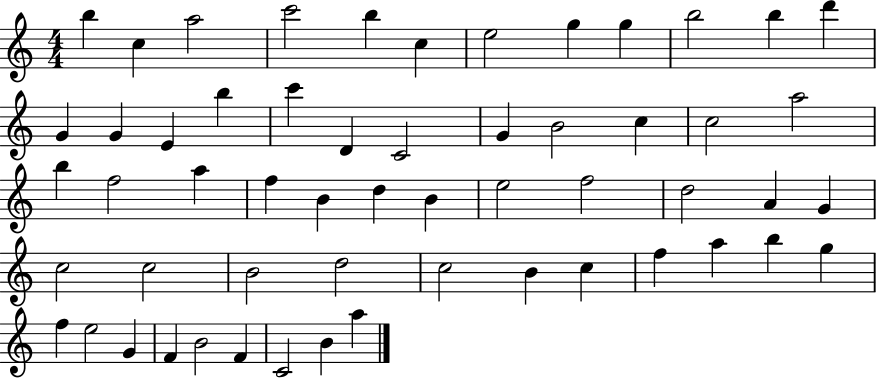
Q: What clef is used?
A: treble